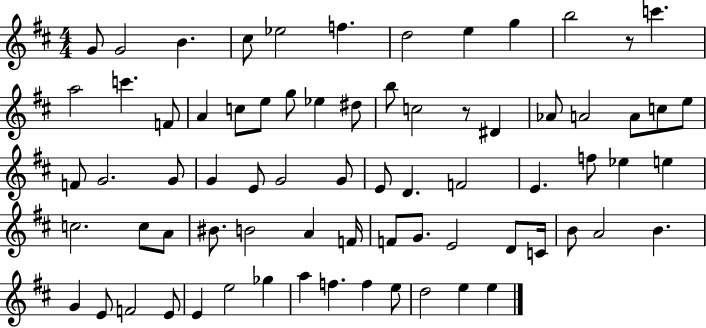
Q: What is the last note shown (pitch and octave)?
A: E5